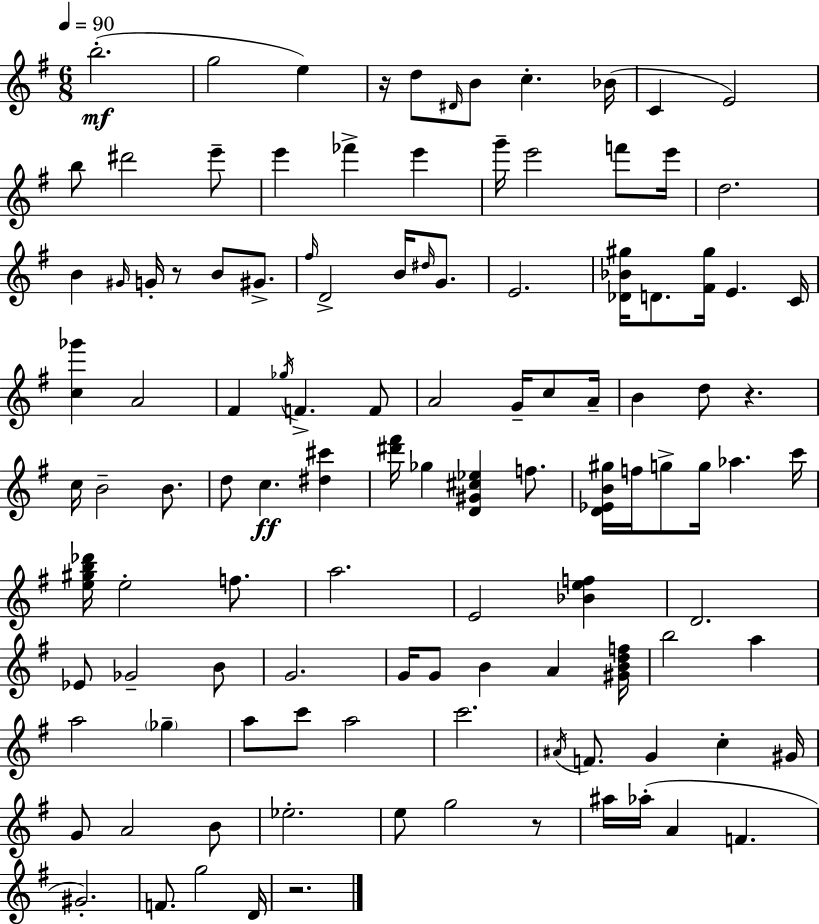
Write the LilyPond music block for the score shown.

{
  \clef treble
  \numericTimeSignature
  \time 6/8
  \key e \minor
  \tempo 4 = 90
  b''2.-.(\mf | g''2 e''4) | r16 d''8 \grace { dis'16 } b'8 c''4.-. bes'16( | c'4 e'2) | \break b''8 dis'''2 e'''8-- | e'''4 fes'''4-> e'''4 | g'''16-- e'''2 f'''8 e'''16 | d''2. | \break b'4 \grace { gis'16 } g'16-. r8 b'8 gis'8.-> | \grace { fis''16 } d'2-> b'16 \grace { dis''16 } g'8. | e'2. | <des' bes' gis''>16 d'8. <fis' gis''>16 e'4. c'16 | \break <c'' ges'''>4 a'2 | fis'4 \acciaccatura { ges''16 } f'4.-> f'8 | a'2 g'16-- c''8 a'16-- | b'4 d''8 r4. | \break c''16 b'2-- b'8. | d''8 c''4.\ff <dis'' cis'''>4 | <dis''' fis'''>16 ges''4 <d' gis' cis'' ees''>4 f''8. | <d' ees' b' gis''>16 f''16 g''8-> g''16 aes''4. c'''16 | \break <e'' gis'' b'' des'''>16 e''2-. f''8. | a''2. | e'2 <bes' e'' f''>4 | d'2. | \break ees'8 ges'2-- b'8 | g'2. | g'16 g'8 b'4 a'4 <gis' b' d'' f''>16 | b''2 a''4 | \break a''2 \parenthesize ges''4-- | a''8 c'''8 a''2 | c'''2. | \acciaccatura { ais'16 } f'8. g'4 c''4-. gis'16 | \break g'8 a'2 b'8 | ees''2.-. | e''8 g''2 r8 | ais''16 aes''16-.( a'4 f'4. | \break gis'2.-.) | f'8. g''2 d'16 | r2. | \bar "|."
}